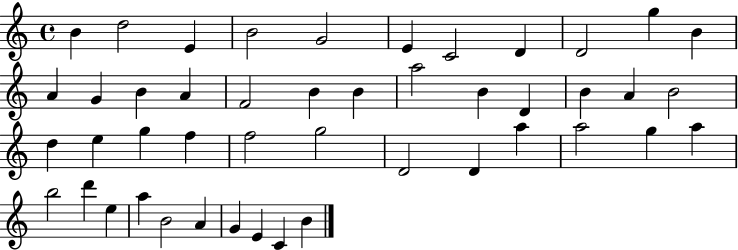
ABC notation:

X:1
T:
M:C
L:1/8
K:C
B2 d4 E2 | B4 G4 | E2 C4 D2 | D4 g2 B2 |
A2 G2 B2 A2 | F4 B2 B2 | a4 B2 D2 | B2 A2 B4 |
d2 e2 g2 f2 | f4 g4 | D4 D2 a2 | a4 g2 a2 |
b4 d'2 e2 | a2 B4 A2 | G2 E2 C2 B2 |]